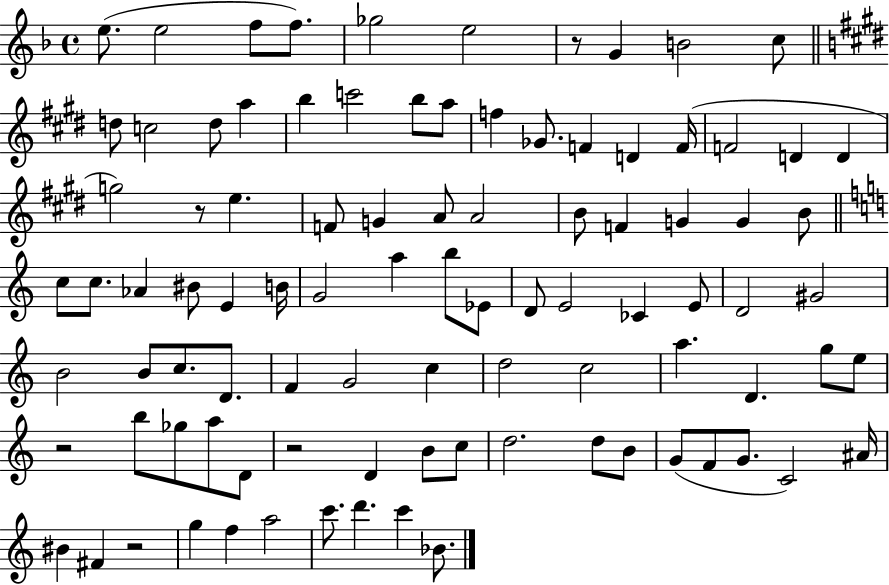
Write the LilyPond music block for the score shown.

{
  \clef treble
  \time 4/4
  \defaultTimeSignature
  \key f \major
  e''8.( e''2 f''8 f''8.) | ges''2 e''2 | r8 g'4 b'2 c''8 | \bar "||" \break \key e \major d''8 c''2 d''8 a''4 | b''4 c'''2 b''8 a''8 | f''4 ges'8. f'4 d'4 f'16( | f'2 d'4 d'4 | \break g''2) r8 e''4. | f'8 g'4 a'8 a'2 | b'8 f'4 g'4 g'4 b'8 | \bar "||" \break \key a \minor c''8 c''8. aes'4 bis'8 e'4 b'16 | g'2 a''4 b''8 ees'8 | d'8 e'2 ces'4 e'8 | d'2 gis'2 | \break b'2 b'8 c''8. d'8. | f'4 g'2 c''4 | d''2 c''2 | a''4. d'4. g''8 e''8 | \break r2 b''8 ges''8 a''8 d'8 | r2 d'4 b'8 c''8 | d''2. d''8 b'8 | g'8( f'8 g'8. c'2) ais'16 | \break bis'4 fis'4 r2 | g''4 f''4 a''2 | c'''8. d'''4. c'''4 bes'8. | \bar "|."
}